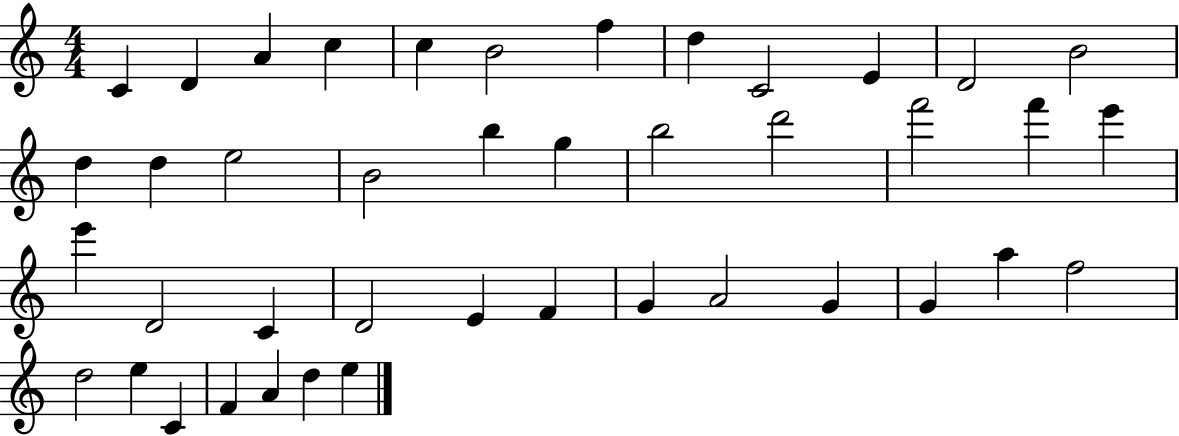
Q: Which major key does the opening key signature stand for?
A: C major